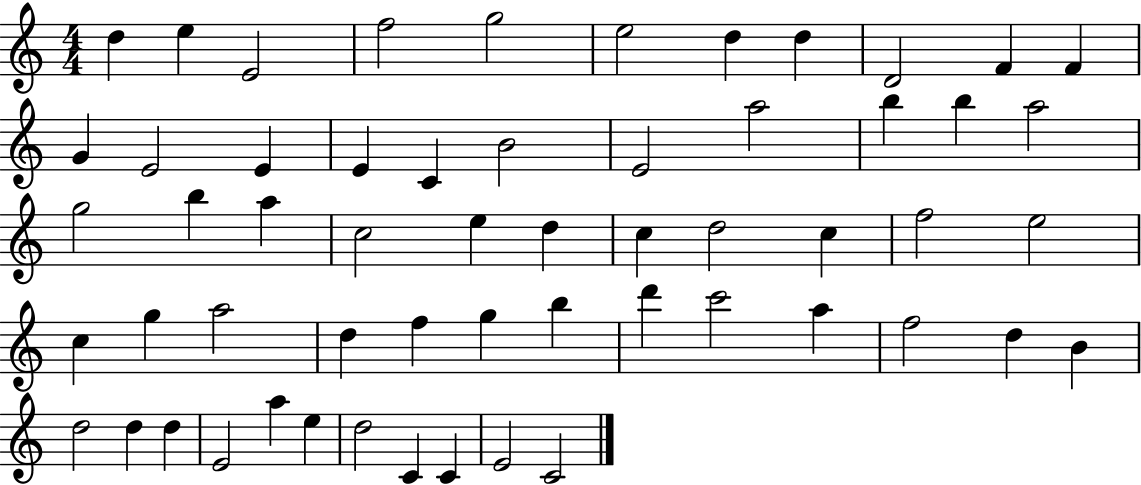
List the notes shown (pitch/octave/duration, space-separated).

D5/q E5/q E4/h F5/h G5/h E5/h D5/q D5/q D4/h F4/q F4/q G4/q E4/h E4/q E4/q C4/q B4/h E4/h A5/h B5/q B5/q A5/h G5/h B5/q A5/q C5/h E5/q D5/q C5/q D5/h C5/q F5/h E5/h C5/q G5/q A5/h D5/q F5/q G5/q B5/q D6/q C6/h A5/q F5/h D5/q B4/q D5/h D5/q D5/q E4/h A5/q E5/q D5/h C4/q C4/q E4/h C4/h